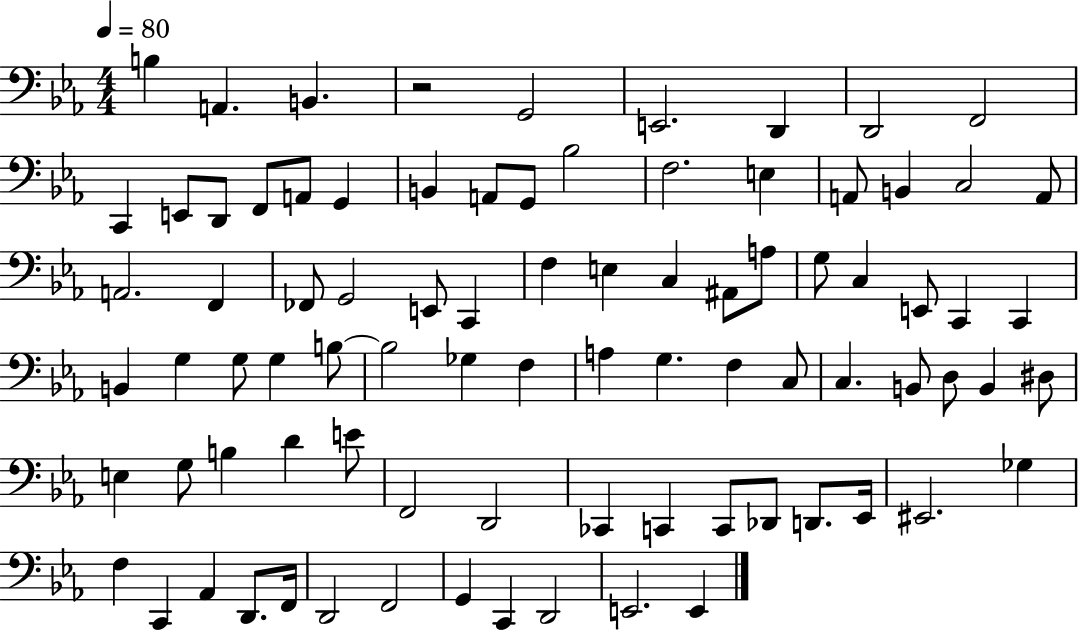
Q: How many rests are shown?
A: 1